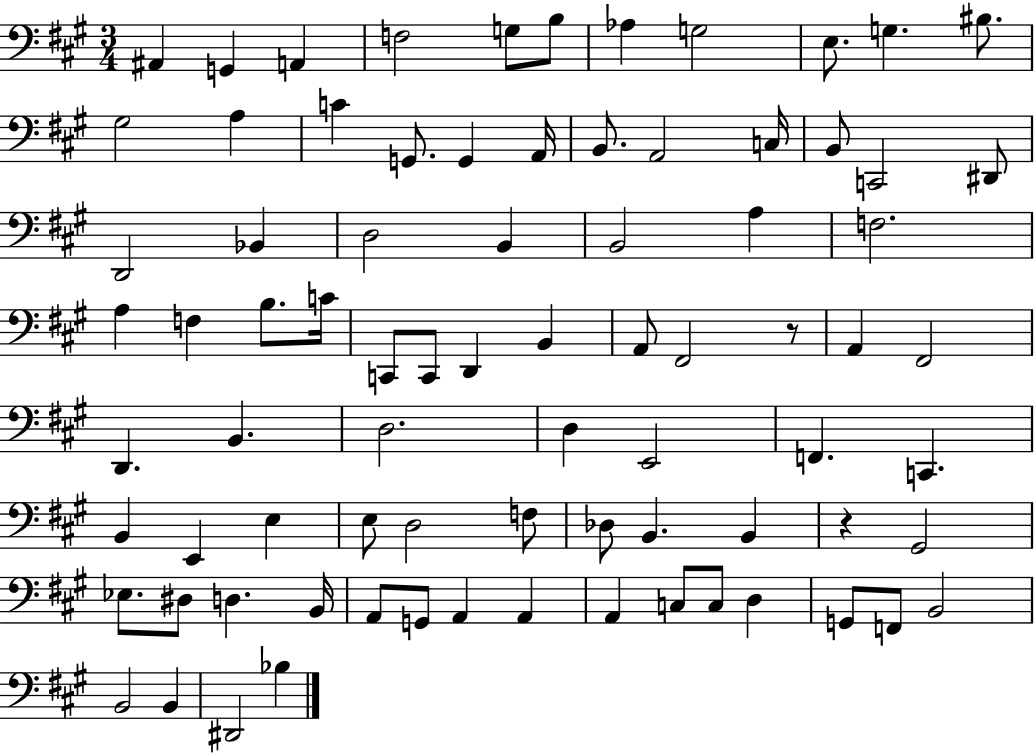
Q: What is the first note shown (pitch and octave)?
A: A#2